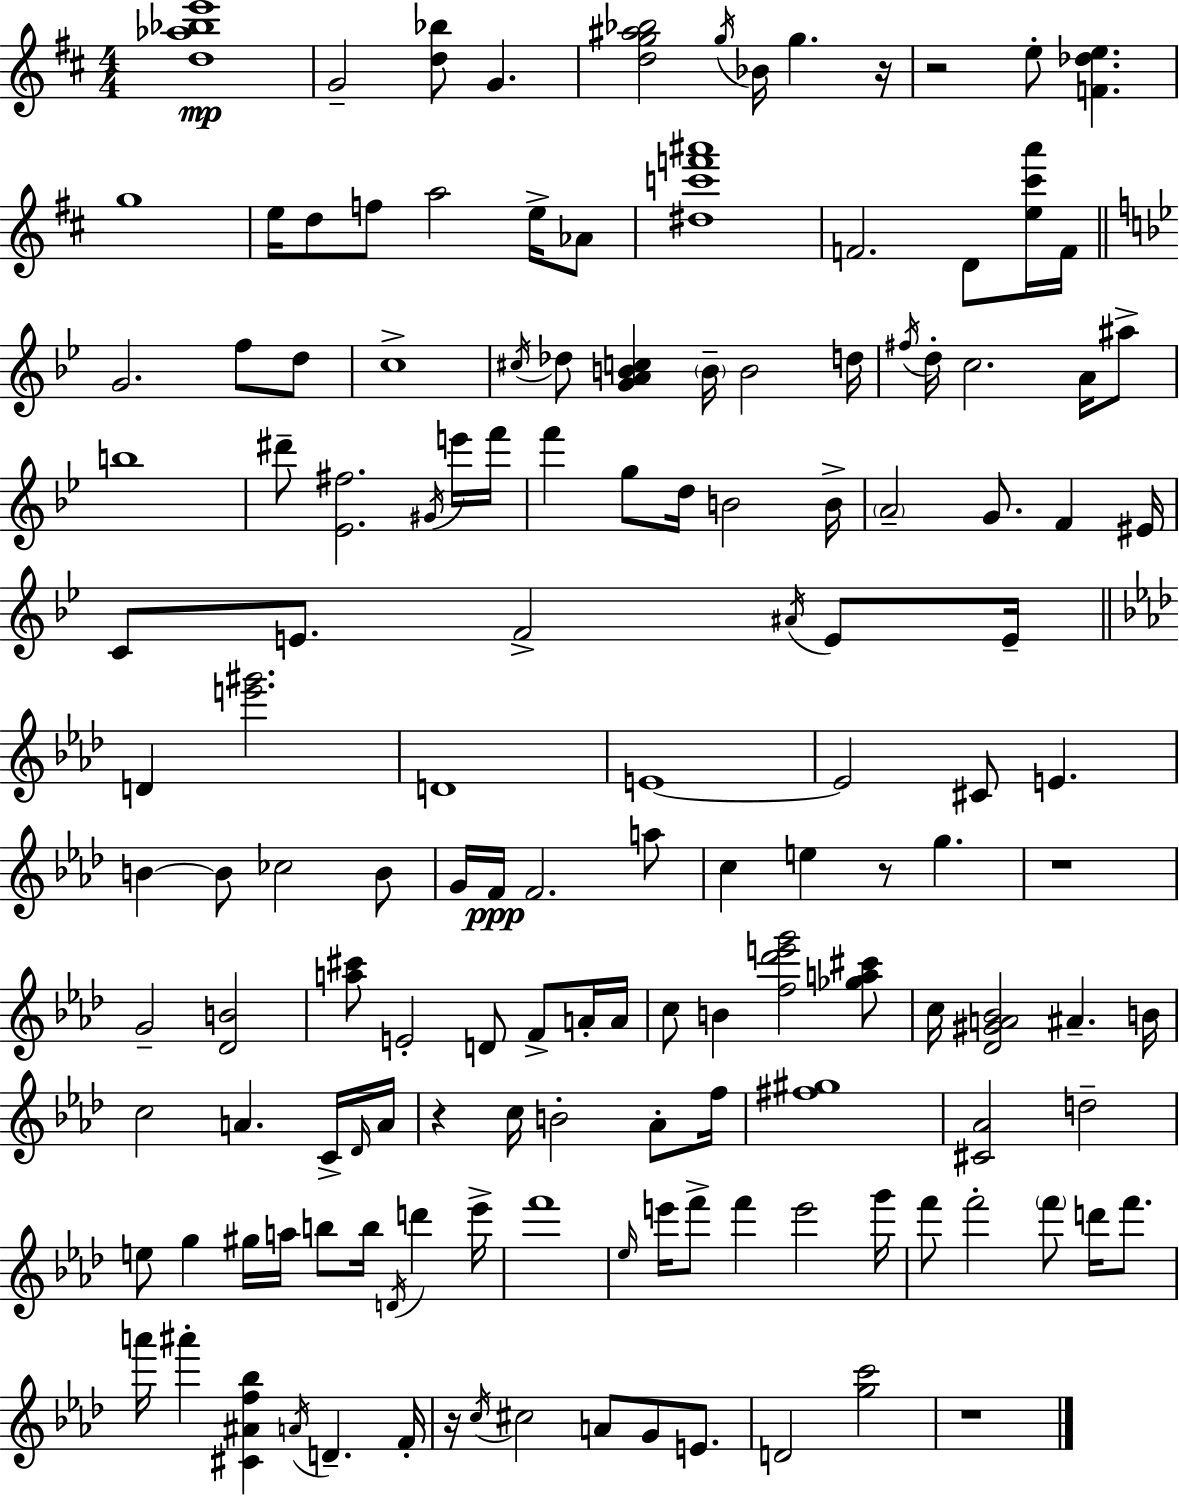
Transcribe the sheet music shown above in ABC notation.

X:1
T:
M:4/4
L:1/8
K:D
!mp![d_a_be']8 | !tenuto!G4 [d_b] G3 | [dg^a_b]4 {/g/2} _B/2 g3 z/2 | z4 .e [=F_de]3 |
g8 | e/2 d =f a4 !accent!e/2 _A | [^d=c'=f'^a']8 | =F6 D [ec'a']/2 =F/2 ||
K:Bb
G6 f d | !accent!c8 | {/^c/2} _d [GA=B=c]2 !tenuto!=B/2 =B4 =d/2 | {/^f/2} .d/2 c6 A/2 !accent!^a |
=b8 | !tenuto!^d' [E^f]6 {/^G/2} =e'/2 =f'/2 | f'2 g d/2 =B4 !accent!=B/2 | !tenuto!A4 G3/2 F2 ^E/2 |
C =E3/2 !accent!F4 {/^A/2} =E !tenuto!=E/2 ||
K:Fm
=D2 [=e'^g']6 | =D8 | =E8- | =E4 ^C =E3 |
=B2- =B _c4 =B | G/2 !ppp!F/2 F6 =a | c2 =e2 z g3 | z8 |
!tenuto!G4 [D=B]4 | [=a^c'] .=E4 =D !accent!F .=A/2 =A/2 | c =B2 [fd'=e'g']4 [_g=a^c'] | c/2 [D^G=AB]4 !tenuto!^A3 =B/2 |
c4 =A3 !accent!C/2 {D/2} =A/2 | z2 c/2 .=B4 .A f/2 | [^f^g]8 | [^CA]4 !tenuto!=d4 |
=e g2 ^g/2 =a/2 =b =b/2 {/=D/2} =d'2 !accent!_e'/2 | f'8 | {e/2} =e'/2 !accent!f' f'2 =e'4 g'/2 | f' .f'4 f' =d'/2 f'3/2 |
=a'/2 .^a'2 [^C^Afb]2 {/=A/2} !tenuto!=D3 .F/2 | z/2 {/c/2} ^c4 =A G =E3/2 | =D4 [gc']4 | z8 |]